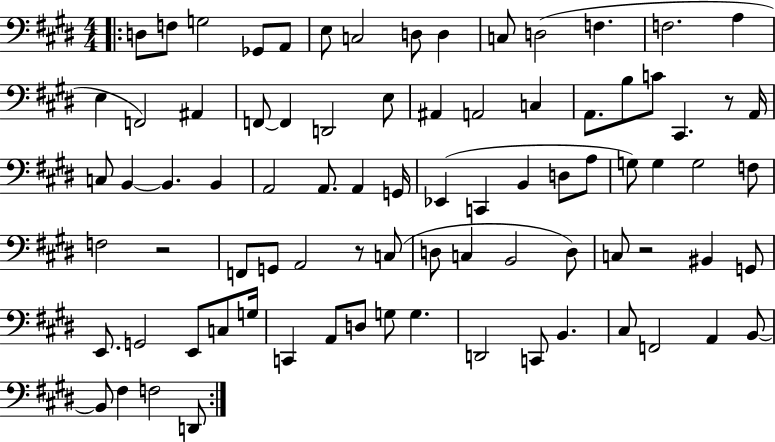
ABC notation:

X:1
T:
M:4/4
L:1/8
K:E clef=bass
|: =D, =F, =G,4 _G,, A,, | E, =C,4 =D, =D,2 | =C, (=D,4 =F,3 | =F,6 A,2 |
E,2 =F,,4) ^A,,2 | =F,,- =F,,2 =D,,4 E, | ^A,,2 =A,,4 =C,2 | A,,3/2 B, =C ^C,,3 z A,,/2 |
=C, B,,2- B,,3 B,,2 | A,,4 A,,3/2 A,,2 =G,,/2 | (_E,,2 =C,,2 B,,2 =D, A, | =G,) =G,2 =G,4 =F, |
=F,4 z4 | =F,, =G,, A,,4 z (=C, | =D, =C,2 B,,4 =D,) | =C, z4 ^B,,2 =G,, |
E,,3/2 =G,,4 E,, =C, =G,/2 | =C,,2 A,, =D, =G, =G,3 | =D,,4 =C,, B,,3 | C, =F,,4 A,,2 B,,- |
B,, F,2 =F,4 =D,, :|